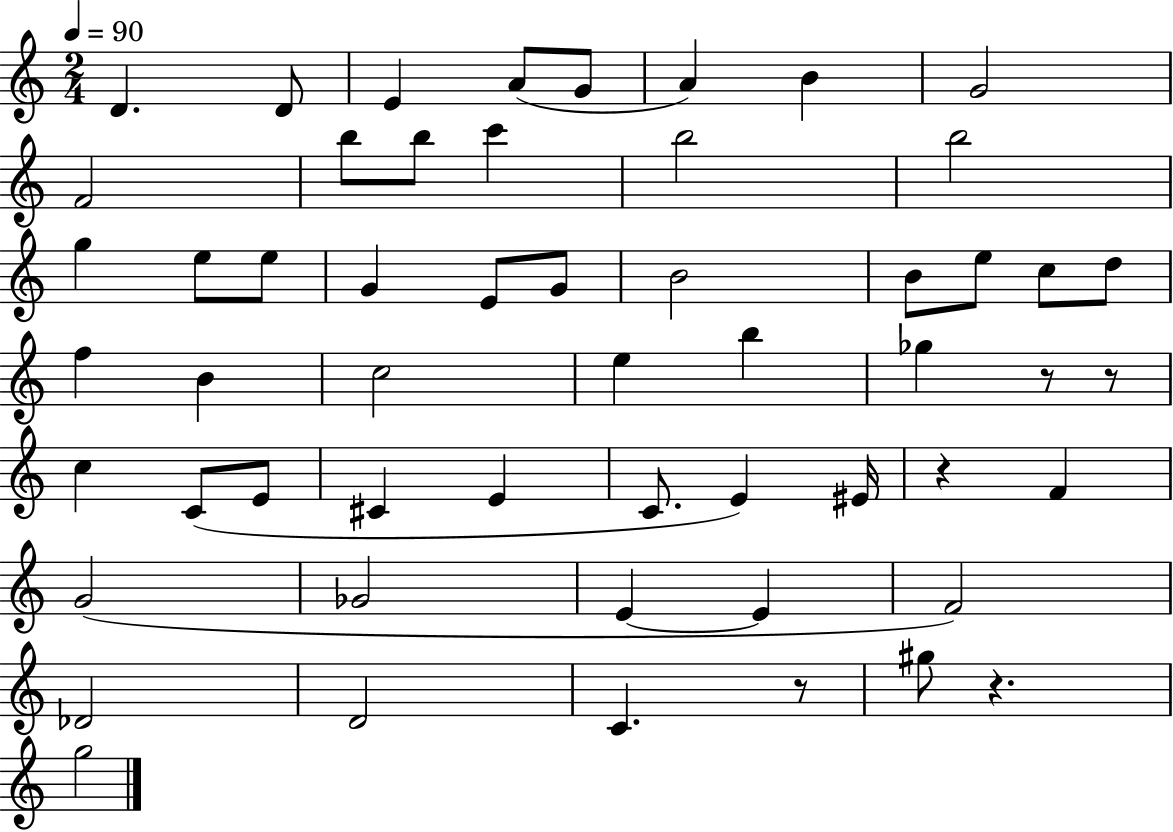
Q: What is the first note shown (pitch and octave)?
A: D4